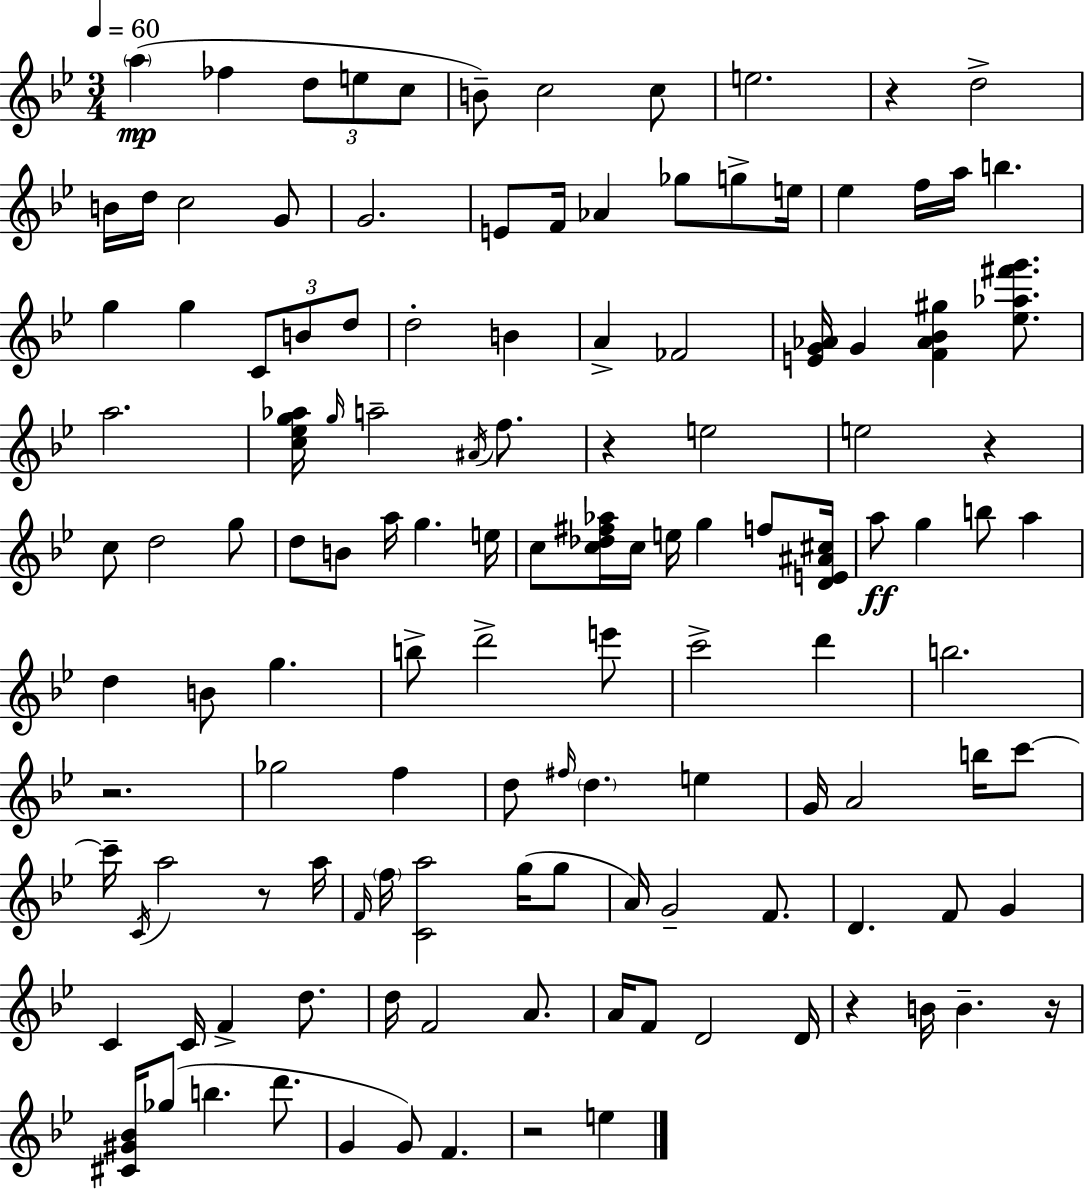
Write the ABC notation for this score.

X:1
T:
M:3/4
L:1/8
Q:1/4=60
K:Gm
(!mp!a2 _f2 (3d =e c | !tenuto!=B) c4 c | =e6 | z2 !accent!d4 |
=B/2 d/2 c4 G | G6 | =E F/2 _A2 _g !accent!=g =e/2 | e2 f/2 a/2 =b3 |
g2 g2 (3C =B d | .d4 =B2 | !accent!A2 _F4 | [=EG_A]/2 G2 [F_AB^g]2 [_e_a^f'=g']3/2 |
a6 | [ceg_a]/2 {g/2} !tenuto!=a4 {/^A/2} f3/2 | z2 =e4 | =e4 z2 |
c d4 g | d =B a/2 g3 =e/2 | c [c_d^f_a]/2 c/2 =e/2 g2 =f [=D=E^A^c]/2 | !ff!a g2 =b a2 |
d2 =B g3 | !accent!=b !accent!d'4 =e' | !accent!c'4 d'2 | =b6 |
z6 | _g4 f2 | d {^f/2} d3 =e2 | G/2 A4 =b/2 c'- |
!tenuto!c'/2 {/C/2} a4 z a/2 | {F/2} f/2 [Ca]4 (g/2 g | A/2) !tenuto!G4 F3/2 | D3 F G2 |
C2 C/2 !accent!F2 d3/2 | d/2 F4 A3/2 | A/2 F D4 D/2 | z2 =B/2 !tenuto!=B3 z/2 |
[^C^GB]/2 (_g =b3 d'3/2 | G2 G) F3 | z4 =e2 |]